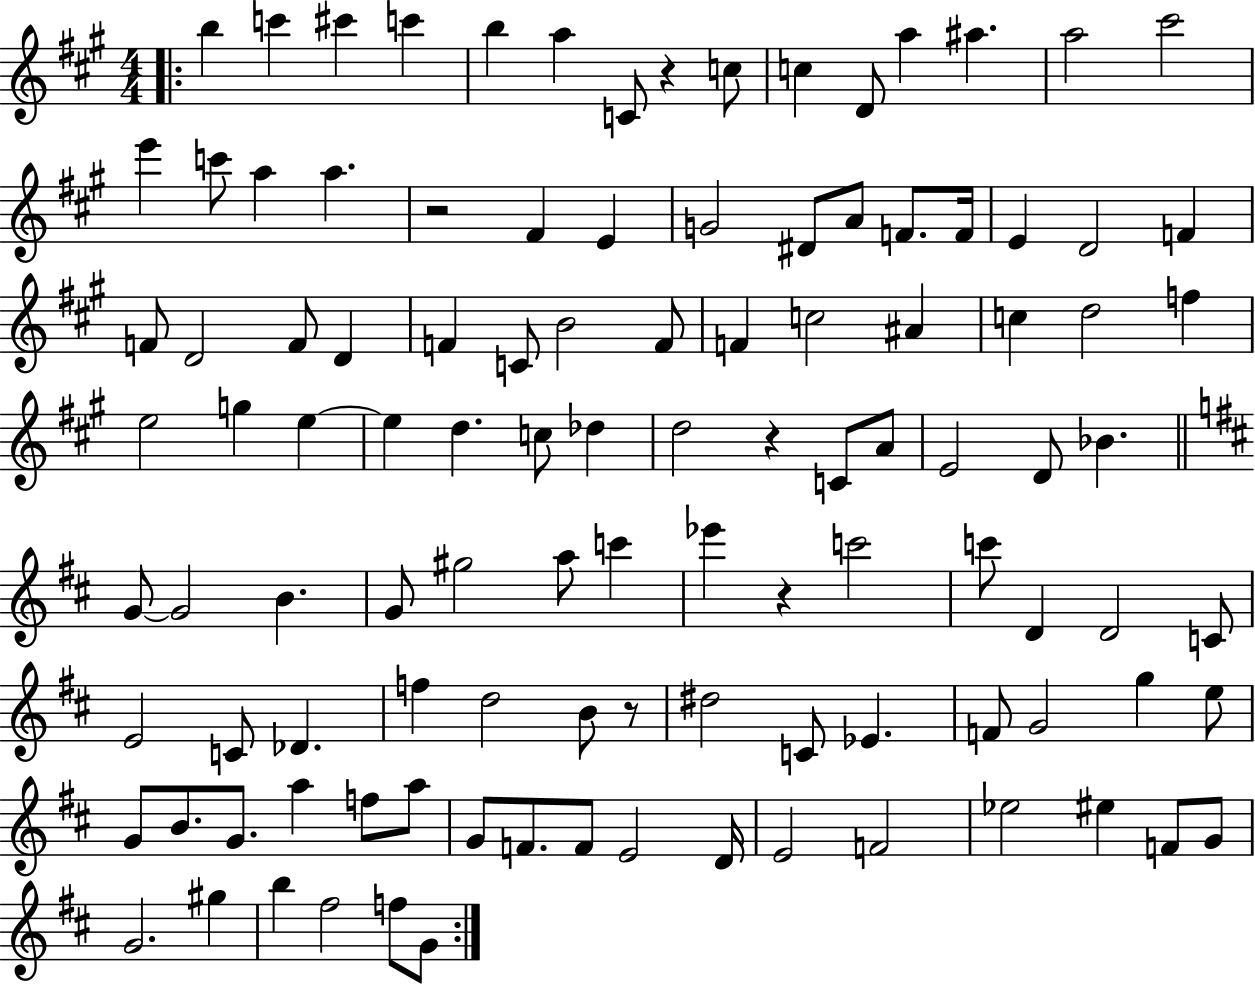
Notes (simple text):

B5/q C6/q C#6/q C6/q B5/q A5/q C4/e R/q C5/e C5/q D4/e A5/q A#5/q. A5/h C#6/h E6/q C6/e A5/q A5/q. R/h F#4/q E4/q G4/h D#4/e A4/e F4/e. F4/s E4/q D4/h F4/q F4/e D4/h F4/e D4/q F4/q C4/e B4/h F4/e F4/q C5/h A#4/q C5/q D5/h F5/q E5/h G5/q E5/q E5/q D5/q. C5/e Db5/q D5/h R/q C4/e A4/e E4/h D4/e Bb4/q. G4/e G4/h B4/q. G4/e G#5/h A5/e C6/q Eb6/q R/q C6/h C6/e D4/q D4/h C4/e E4/h C4/e Db4/q. F5/q D5/h B4/e R/e D#5/h C4/e Eb4/q. F4/e G4/h G5/q E5/e G4/e B4/e. G4/e. A5/q F5/e A5/e G4/e F4/e. F4/e E4/h D4/s E4/h F4/h Eb5/h E#5/q F4/e G4/e G4/h. G#5/q B5/q F#5/h F5/e G4/e